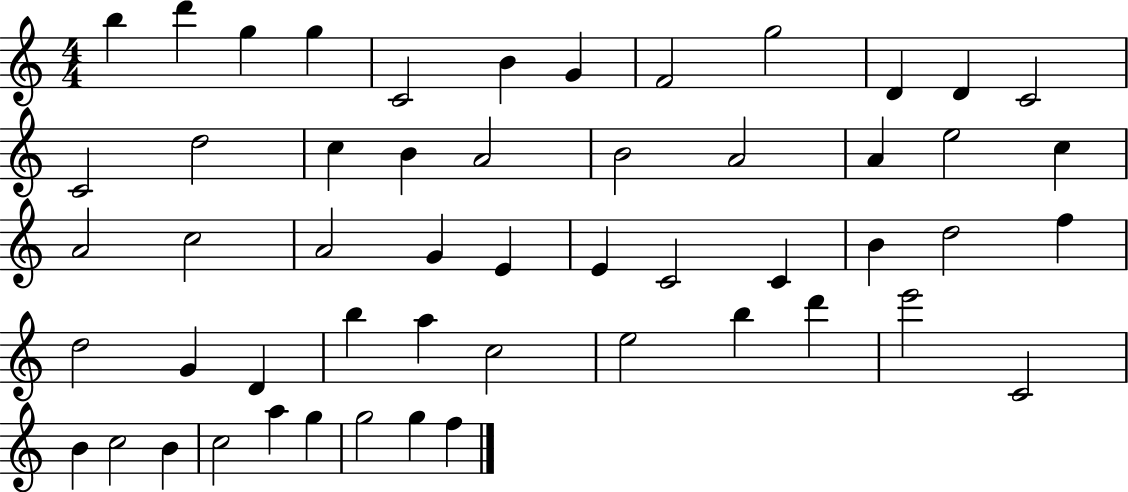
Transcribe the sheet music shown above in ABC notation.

X:1
T:
M:4/4
L:1/8
K:C
b2 d'2 g2 g2 | C4 B2 G2 | F4 g4 | D2 D2 C4 |
C4 d4 | c2 B2 A4 | B4 A4 | A2 e4 c2 |
A4 c4 | A4 G2 E2 | E2 C4 C2 | B2 d4 f2 |
d4 G2 D2 | b2 a2 c4 | e4 b2 d'2 | e'4 C4 |
B2 c4 B2 | c4 a2 g2 | g4 g2 f2 |]